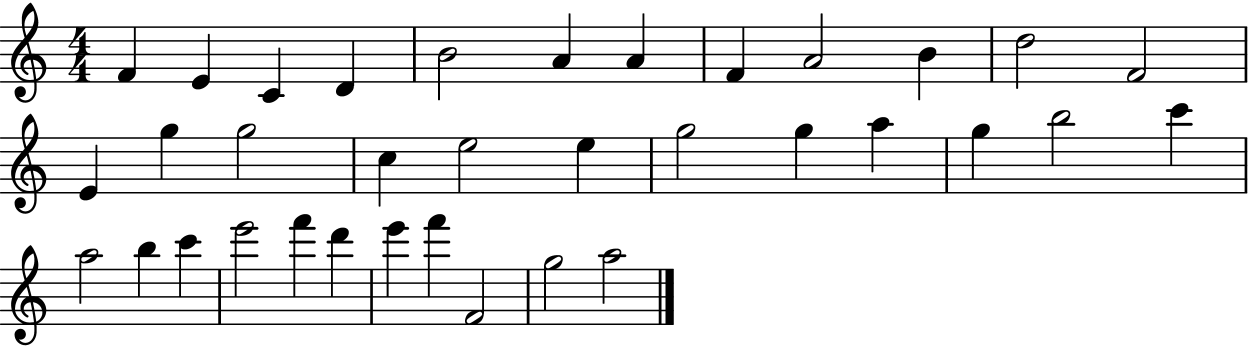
F4/q E4/q C4/q D4/q B4/h A4/q A4/q F4/q A4/h B4/q D5/h F4/h E4/q G5/q G5/h C5/q E5/h E5/q G5/h G5/q A5/q G5/q B5/h C6/q A5/h B5/q C6/q E6/h F6/q D6/q E6/q F6/q F4/h G5/h A5/h